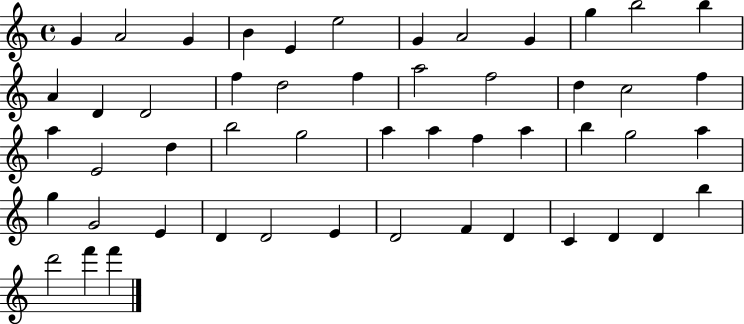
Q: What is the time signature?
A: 4/4